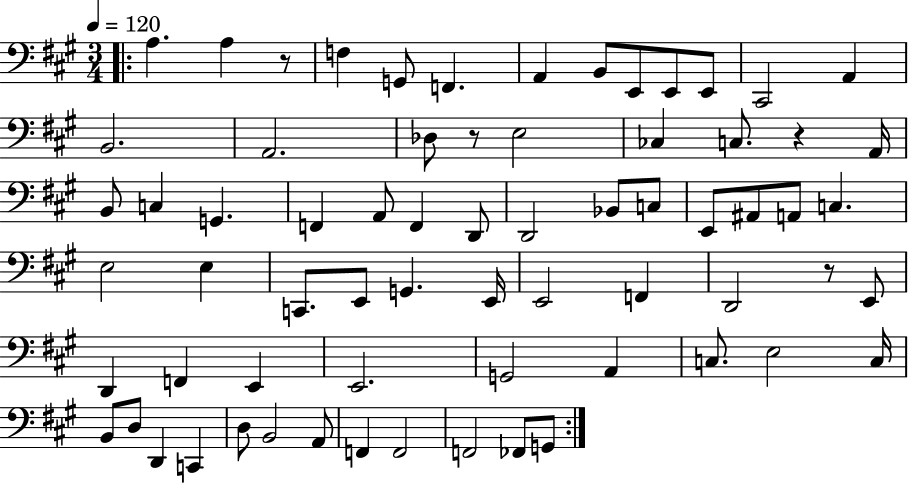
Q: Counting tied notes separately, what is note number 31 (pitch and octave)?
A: A#2